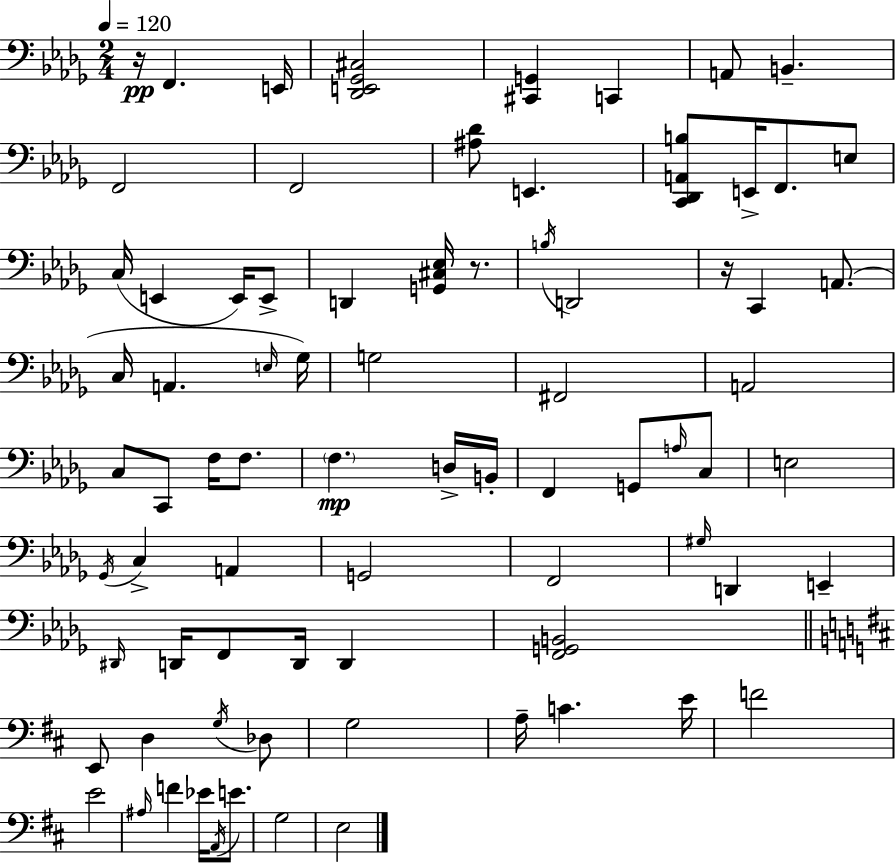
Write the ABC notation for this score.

X:1
T:
M:2/4
L:1/8
Q:1/4=120
K:Bbm clef=bass
!pp!z/2 F,,3 =E,,/2 | [D,,=E,,G,,^C,]4 | [^C,,=G,,]2 =C,,2 | =A,, !tenuto!=B,,3 |
F,,4 | F,,4 | [^A,D] =E,,3 | [C,,D,,=A,,=B,] !accent!=E,,/2 F,,3/2 =E, |
(C,/2 =E,,2 =E,,/2) !accent!=E,, | =D,,2 [=G,,^C,E,]/2 z3/2 | {/=B,/2} =D,,4 | z/2 C,,2 (=A,,3/2 |
C,/2 =A,,3 {=E,/2} G,/2) | =G,4 | ^F,,4 | =A,,4 |
C, C,, F,/2 F,3/2 | !mp!F,3 !accent!=D,/2 .=B,,/2 | F,,2 =G,, {=A,/2} C, | =E,4 |
{/G,,/2} !accent!C,2 =A,,2 | =G,,4 | F,,4 | {^G,/2} =D,,2 !tenuto!=E,,2 |
{^D,,/2} =D,,/2 F,, =D,,/2 =D,,2 | [F,,=G,,=B,,]4 ||
K:D clef=bass
E,, D,2 {/G,/2} _D, | G,4 | !tenuto!A,/2 =C3 E/2 | =F4 |
E4 | {^A,/2} =F2 _E/2 {/=A,,/2} =E3/2 | G,4 | E,4 |]